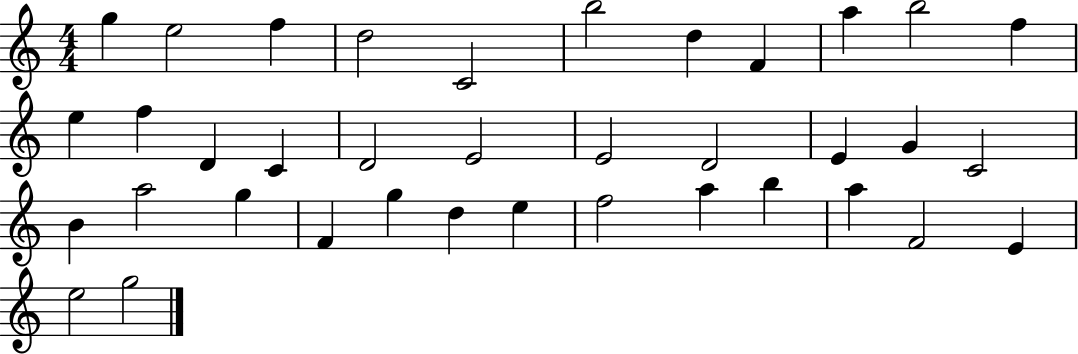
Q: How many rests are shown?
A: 0